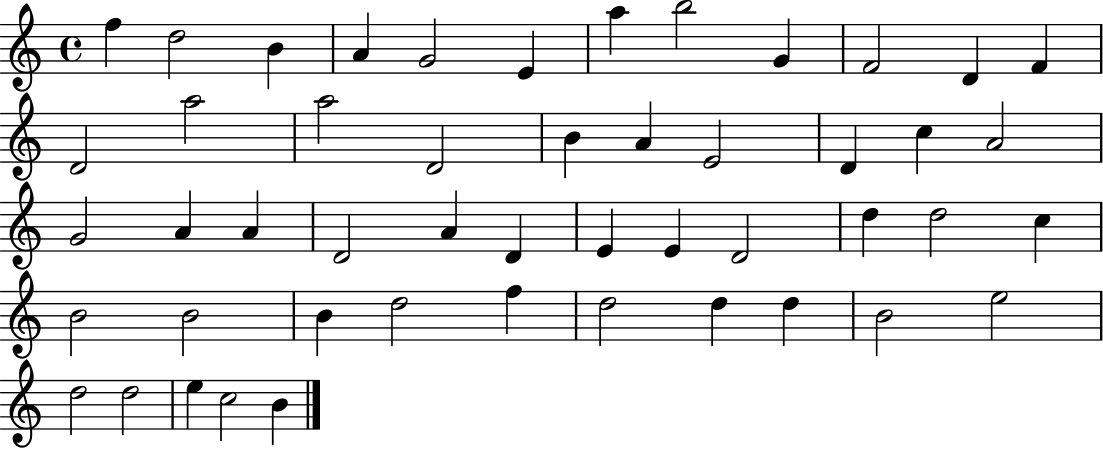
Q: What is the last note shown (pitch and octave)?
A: B4